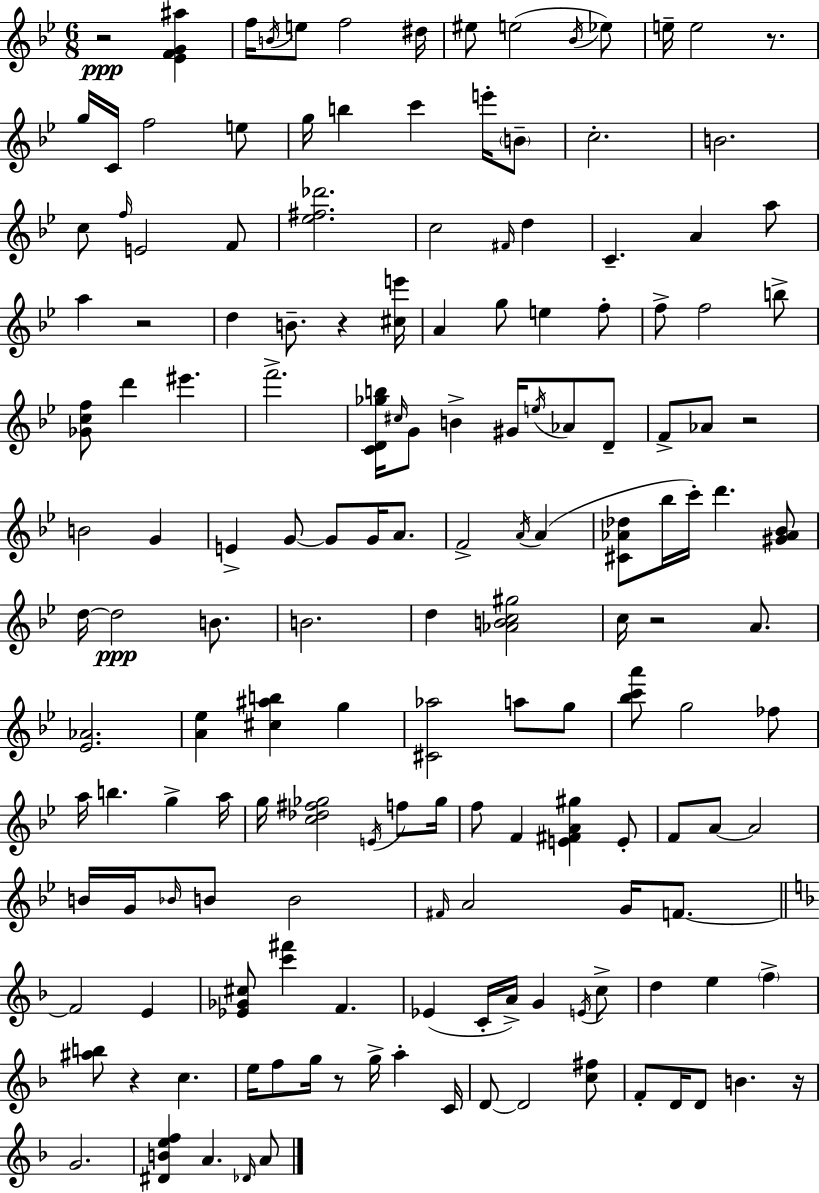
{
  \clef treble
  \numericTimeSignature
  \time 6/8
  \key g \minor
  r2\ppp <ees' f' g' ais''>4 | f''16 \acciaccatura { b'16 } e''8 f''2 dis''16 | eis''8 e''2( \acciaccatura { bes'16 } ees''8) | e''16-- e''2 r8. | \break g''16 c'16 f''2 e''8 | g''16 b''4 c'''4 e'''16-. \parenthesize b'8-- | c''2.-. | b'2. | \break c''8 \grace { f''16 } e'2 f'8 | <ees'' fis'' des'''>2. | c''2 \grace { fis'16 } d''4 | c'4.-- a'4 a''8 | \break a''4 r2 | d''4 b'8.-- r4 <cis'' e'''>16 | a'4 g''8 e''4 f''8-. | f''8-> f''2 b''8-> | \break <ges' c'' f''>8 d'''4 eis'''4. | f'''2.-> | <c' d' ges'' b''>16 \grace { cis''16 } g'8 b'4-> gis'16 \acciaccatura { e''16 } aes'8 d'8-- | f'8-> aes'8 r2 | \break b'2 g'4 | e'4-> g'8~ g'8 g'16 a'8. | f'2-> \acciaccatura { a'16 }( a'4 | <cis' aes' des''>8 bes''16 c'''16-.) d'''4. <gis' aes' bes'>8 | \break d''16~ d''2\ppp b'8. | b'2. | d''4 <aes' b' c'' gis''>2 | c''16 r2 a'8. | \break <ees' aes'>2. | <a' ees''>4 <cis'' ais'' b''>4 g''4 | <cis' aes''>2 a''8 g''8 | <bes'' c''' a'''>8 g''2 fes''8 | \break a''16 b''4. g''4-> a''16 | g''16 <c'' des'' fis'' ges''>2 \acciaccatura { e'16 } f''8 ges''16 | f''8 f'4 <e' fis' a' gis''>4 e'8-. | f'8 a'8~ a'2 | \break b'16 g'16 \grace { bes'16 } b'8 b'2 | \grace { fis'16 } a'2 g'16 f'8.~ | \bar "||" \break \key f \major f'2 e'4 | <ees' ges' cis''>8 <c''' fis'''>4 f'4. | ees'4( c'16-. a'16->) g'4 \acciaccatura { e'16 } c''8-> | d''4 e''4 \parenthesize f''4-> | \break <ais'' b''>8 r4 c''4. | e''16 f''8 g''16 r8 g''16-> a''4-. c'16 | d'8~ d'2 <c'' fis''>8 | f'8-. d'16 d'8 b'4. r16 | \break g'2. | <dis' b' e'' f''>4 a'4. \grace { des'16 } a'8 | \bar "|."
}